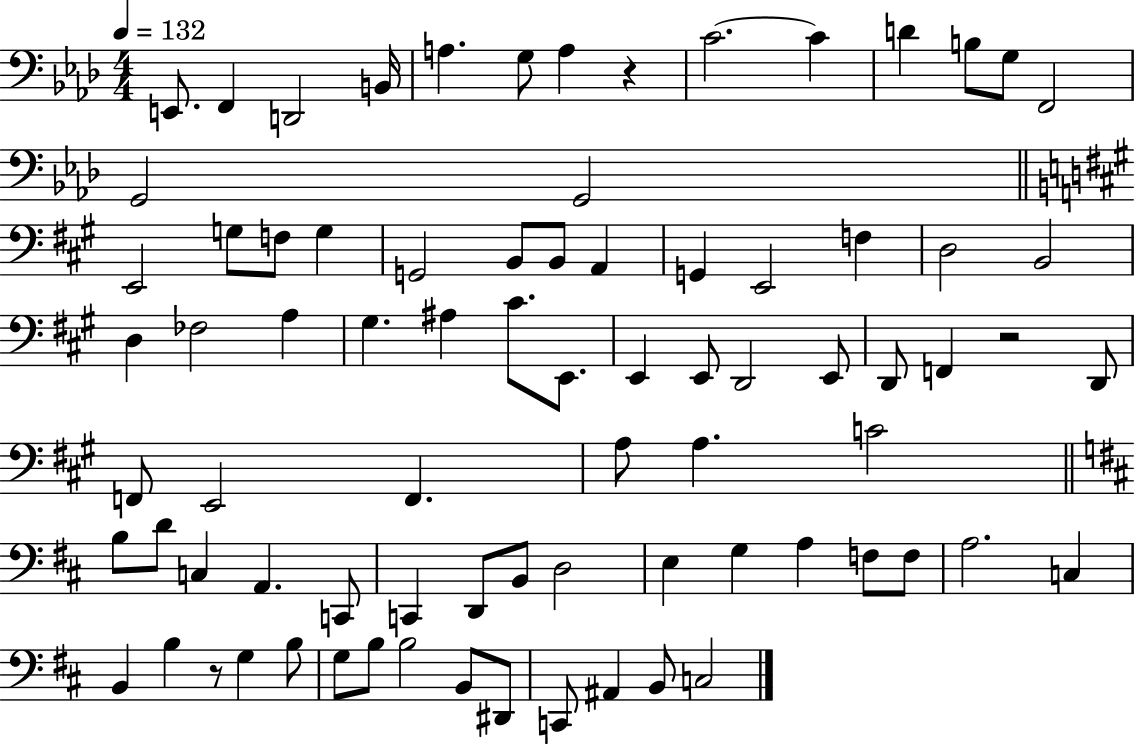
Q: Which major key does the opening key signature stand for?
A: Ab major